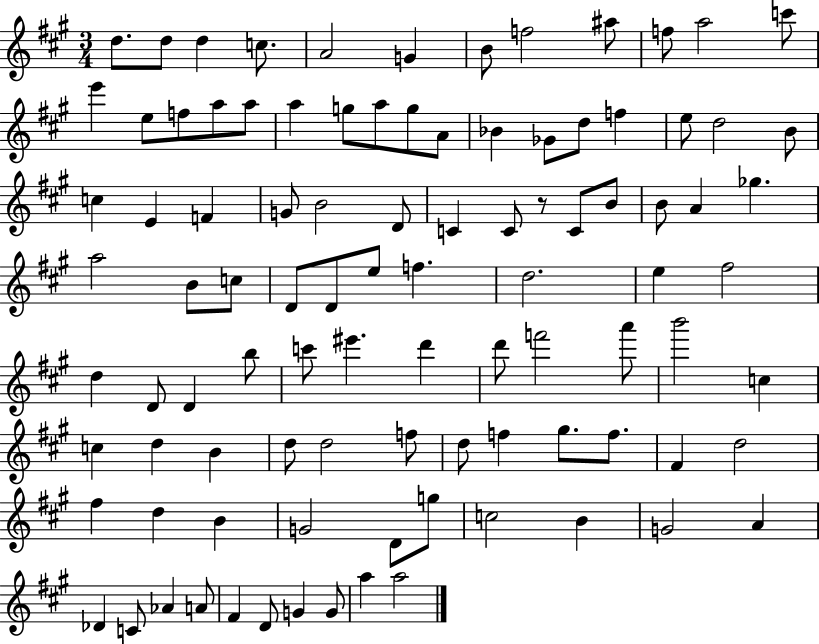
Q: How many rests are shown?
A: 1